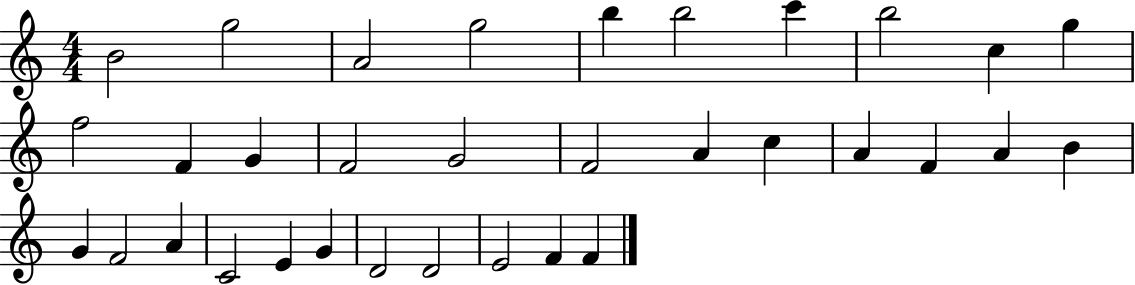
{
  \clef treble
  \numericTimeSignature
  \time 4/4
  \key c \major
  b'2 g''2 | a'2 g''2 | b''4 b''2 c'''4 | b''2 c''4 g''4 | \break f''2 f'4 g'4 | f'2 g'2 | f'2 a'4 c''4 | a'4 f'4 a'4 b'4 | \break g'4 f'2 a'4 | c'2 e'4 g'4 | d'2 d'2 | e'2 f'4 f'4 | \break \bar "|."
}